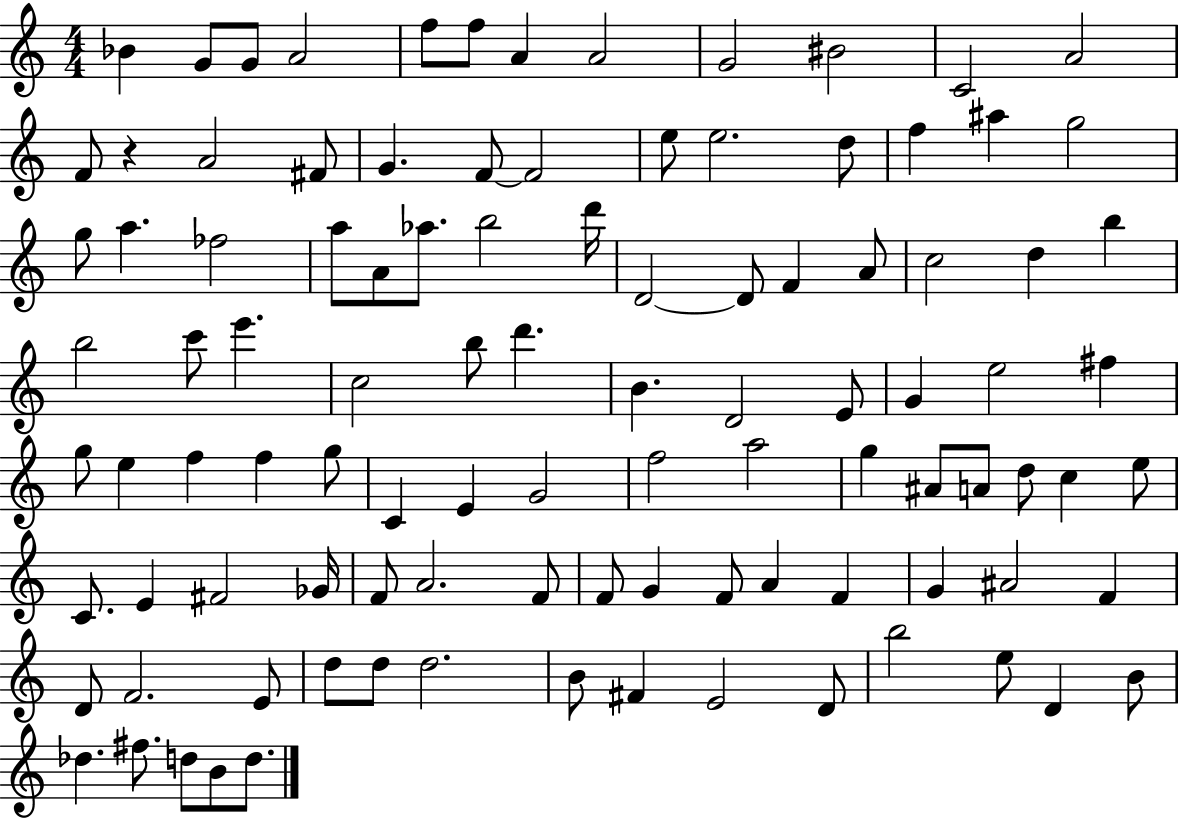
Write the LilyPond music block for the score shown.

{
  \clef treble
  \numericTimeSignature
  \time 4/4
  \key c \major
  bes'4 g'8 g'8 a'2 | f''8 f''8 a'4 a'2 | g'2 bis'2 | c'2 a'2 | \break f'8 r4 a'2 fis'8 | g'4. f'8~ f'2 | e''8 e''2. d''8 | f''4 ais''4 g''2 | \break g''8 a''4. fes''2 | a''8 a'8 aes''8. b''2 d'''16 | d'2~ d'8 f'4 a'8 | c''2 d''4 b''4 | \break b''2 c'''8 e'''4. | c''2 b''8 d'''4. | b'4. d'2 e'8 | g'4 e''2 fis''4 | \break g''8 e''4 f''4 f''4 g''8 | c'4 e'4 g'2 | f''2 a''2 | g''4 ais'8 a'8 d''8 c''4 e''8 | \break c'8. e'4 fis'2 ges'16 | f'8 a'2. f'8 | f'8 g'4 f'8 a'4 f'4 | g'4 ais'2 f'4 | \break d'8 f'2. e'8 | d''8 d''8 d''2. | b'8 fis'4 e'2 d'8 | b''2 e''8 d'4 b'8 | \break des''4. fis''8. d''8 b'8 d''8. | \bar "|."
}